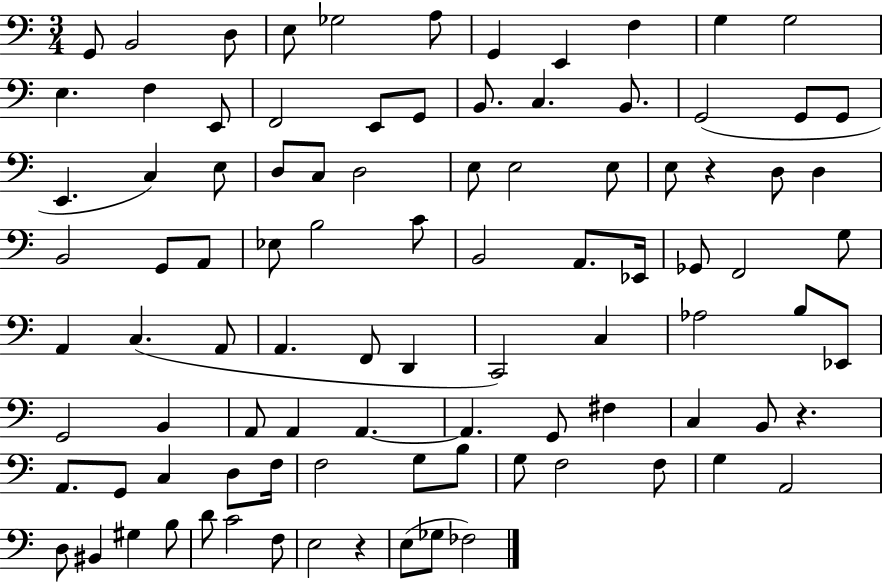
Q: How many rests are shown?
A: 3